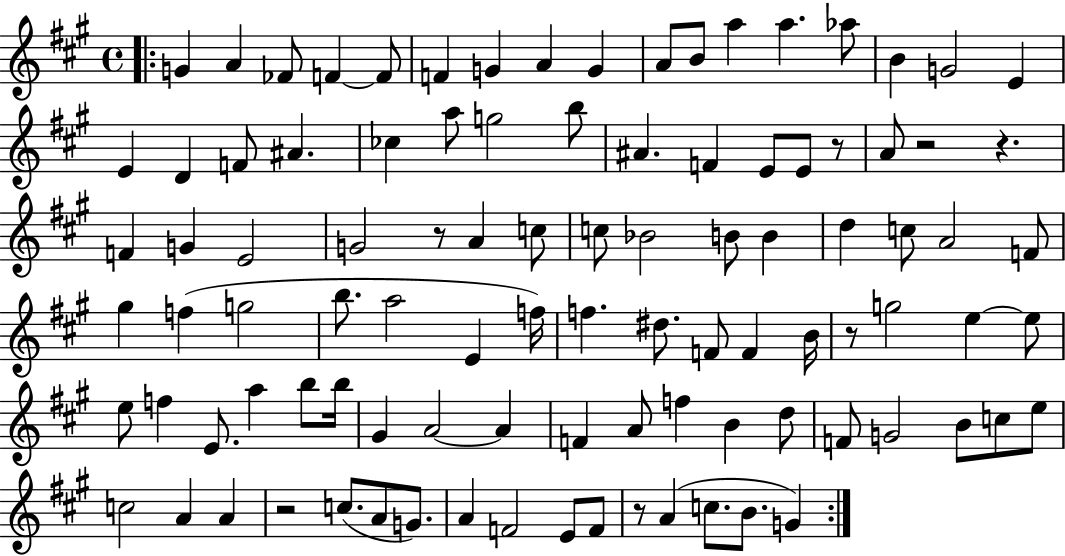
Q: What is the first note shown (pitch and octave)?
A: G4